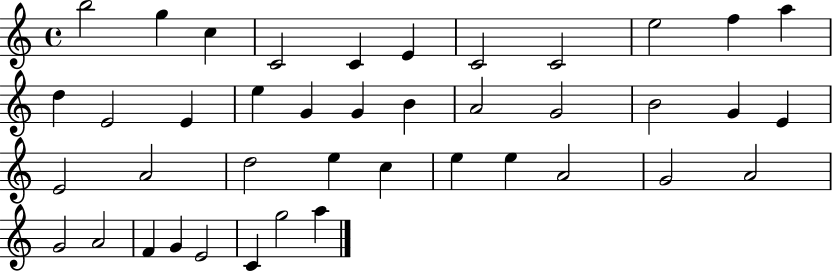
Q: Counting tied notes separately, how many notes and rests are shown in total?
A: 41